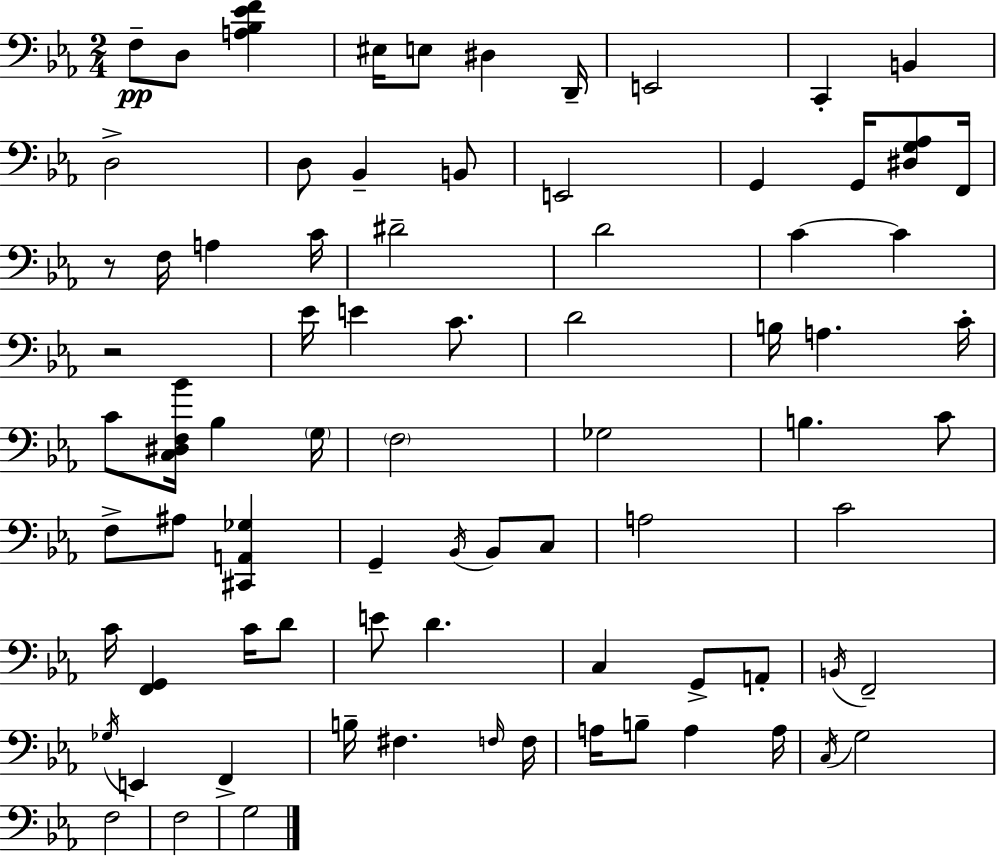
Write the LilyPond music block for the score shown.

{
  \clef bass
  \numericTimeSignature
  \time 2/4
  \key ees \major
  f8--\pp d8 <a bes ees' f'>4 | eis16 e8 dis4 d,16-- | e,2 | c,4-. b,4 | \break d2-> | d8 bes,4-- b,8 | e,2 | g,4 g,16 <dis g aes>8 f,16 | \break r8 f16 a4 c'16 | dis'2-- | d'2 | c'4~ c'4 | \break r2 | ees'16 e'4 c'8. | d'2 | b16 a4. c'16-. | \break c'8 <c dis f bes'>16 bes4 \parenthesize g16 | \parenthesize f2 | ges2 | b4. c'8 | \break f8-> ais8 <cis, a, ges>4 | g,4-- \acciaccatura { bes,16 } bes,8 c8 | a2 | c'2 | \break c'16 <f, g,>4 c'16 d'8 | e'8 d'4. | c4 g,8-> a,8-. | \acciaccatura { b,16 } f,2-- | \break \acciaccatura { ges16 } e,4 f,4-> | b16-- fis4. \grace { f16 } f16 | a16 b8-- a4 a16 | \acciaccatura { c16 } g2 | \break f2 | f2 | g2 | \bar "|."
}